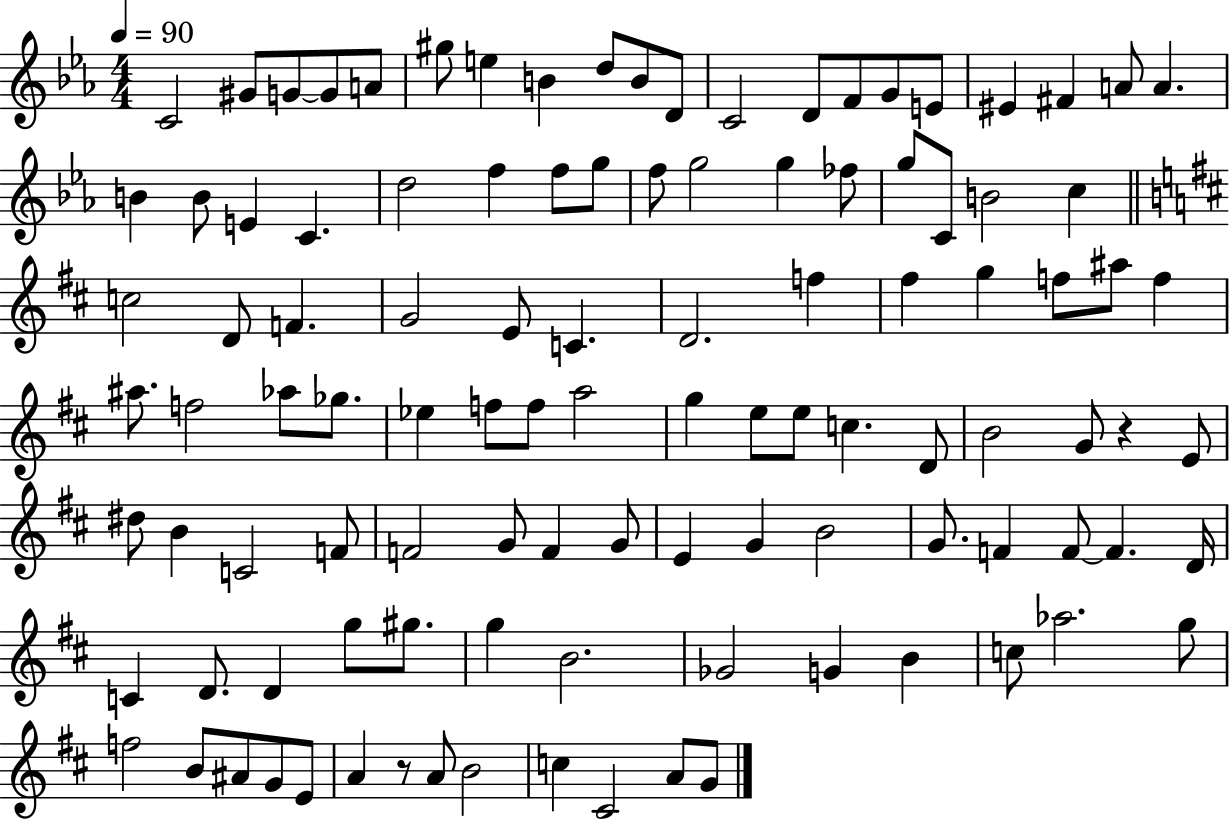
{
  \clef treble
  \numericTimeSignature
  \time 4/4
  \key ees \major
  \tempo 4 = 90
  c'2 gis'8 g'8~ g'8 a'8 | gis''8 e''4 b'4 d''8 b'8 d'8 | c'2 d'8 f'8 g'8 e'8 | eis'4 fis'4 a'8 a'4. | \break b'4 b'8 e'4 c'4. | d''2 f''4 f''8 g''8 | f''8 g''2 g''4 fes''8 | g''8 c'8 b'2 c''4 | \break \bar "||" \break \key d \major c''2 d'8 f'4. | g'2 e'8 c'4. | d'2. f''4 | fis''4 g''4 f''8 ais''8 f''4 | \break ais''8. f''2 aes''8 ges''8. | ees''4 f''8 f''8 a''2 | g''4 e''8 e''8 c''4. d'8 | b'2 g'8 r4 e'8 | \break dis''8 b'4 c'2 f'8 | f'2 g'8 f'4 g'8 | e'4 g'4 b'2 | g'8. f'4 f'8~ f'4. d'16 | \break c'4 d'8. d'4 g''8 gis''8. | g''4 b'2. | ges'2 g'4 b'4 | c''8 aes''2. g''8 | \break f''2 b'8 ais'8 g'8 e'8 | a'4 r8 a'8 b'2 | c''4 cis'2 a'8 g'8 | \bar "|."
}